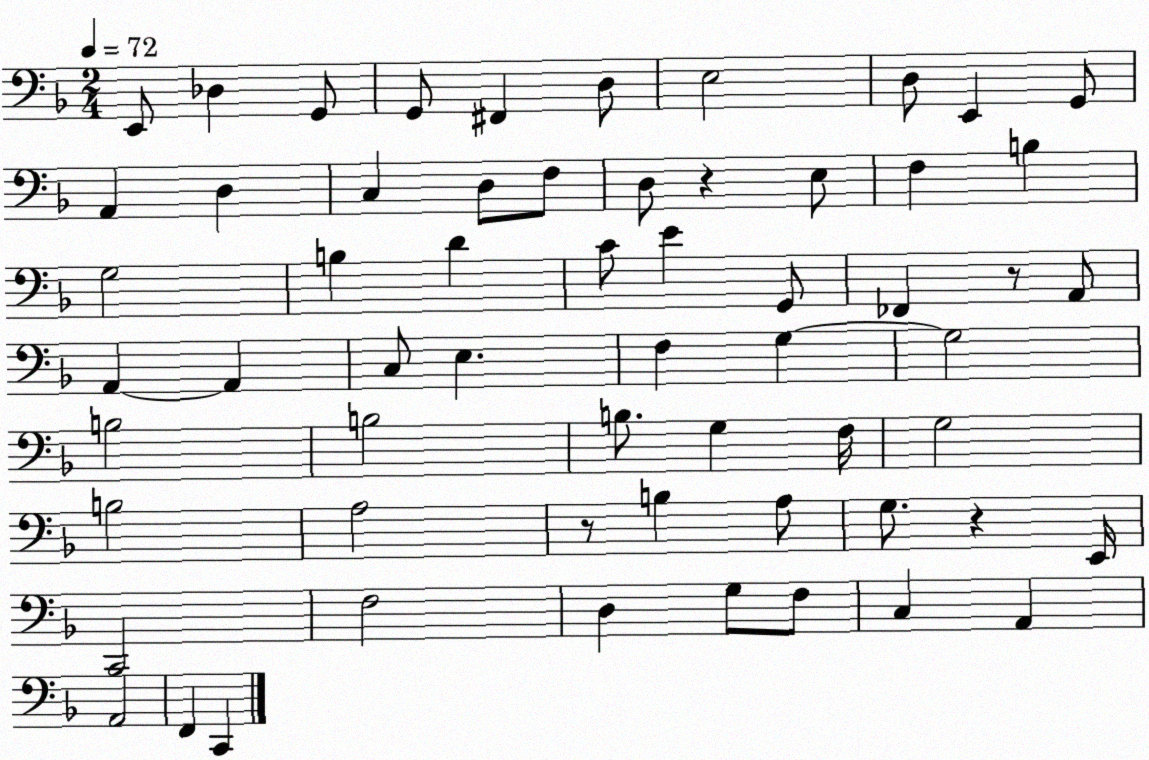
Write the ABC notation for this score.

X:1
T:
M:2/4
L:1/8
Q:1/4=72
K:F clef=bass
E,, _D,2 G,, | G,, ^F,,2 D, | E,4 | D, E,,2 G,, |
A,,2 D,2 | C,2 D, F, | D, z2 E, | F,2 =B,2 |
G,4 | =B,2 D2 | C E2 G,, | _F,,2 z A,, |
A,,2- A,,2 | C, E,3 | F,2 G,2- | G,4 |
=B,4 | =B,4 | =B,3/2 G,2 F,/2 | G,4 |
=B,4 | A,4 | z =B,2 A, | G,3/2 z2 E,,/2 |
C,,4 | F,4 | D,2 G, F, | C,2 A,,2 |
A,,4 | F,,2 C,,2 |]